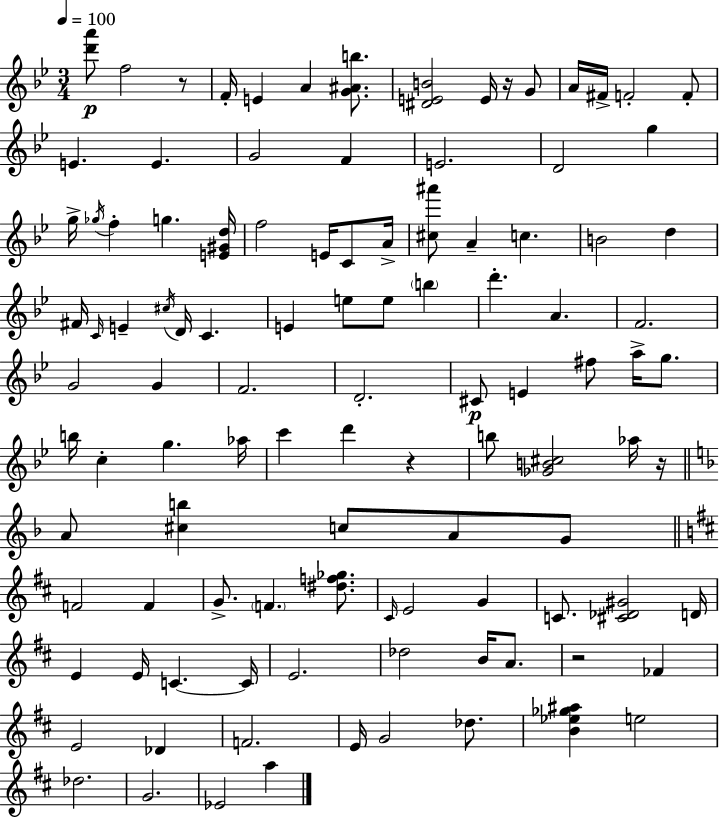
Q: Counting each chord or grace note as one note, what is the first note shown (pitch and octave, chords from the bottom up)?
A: [D6,A6]